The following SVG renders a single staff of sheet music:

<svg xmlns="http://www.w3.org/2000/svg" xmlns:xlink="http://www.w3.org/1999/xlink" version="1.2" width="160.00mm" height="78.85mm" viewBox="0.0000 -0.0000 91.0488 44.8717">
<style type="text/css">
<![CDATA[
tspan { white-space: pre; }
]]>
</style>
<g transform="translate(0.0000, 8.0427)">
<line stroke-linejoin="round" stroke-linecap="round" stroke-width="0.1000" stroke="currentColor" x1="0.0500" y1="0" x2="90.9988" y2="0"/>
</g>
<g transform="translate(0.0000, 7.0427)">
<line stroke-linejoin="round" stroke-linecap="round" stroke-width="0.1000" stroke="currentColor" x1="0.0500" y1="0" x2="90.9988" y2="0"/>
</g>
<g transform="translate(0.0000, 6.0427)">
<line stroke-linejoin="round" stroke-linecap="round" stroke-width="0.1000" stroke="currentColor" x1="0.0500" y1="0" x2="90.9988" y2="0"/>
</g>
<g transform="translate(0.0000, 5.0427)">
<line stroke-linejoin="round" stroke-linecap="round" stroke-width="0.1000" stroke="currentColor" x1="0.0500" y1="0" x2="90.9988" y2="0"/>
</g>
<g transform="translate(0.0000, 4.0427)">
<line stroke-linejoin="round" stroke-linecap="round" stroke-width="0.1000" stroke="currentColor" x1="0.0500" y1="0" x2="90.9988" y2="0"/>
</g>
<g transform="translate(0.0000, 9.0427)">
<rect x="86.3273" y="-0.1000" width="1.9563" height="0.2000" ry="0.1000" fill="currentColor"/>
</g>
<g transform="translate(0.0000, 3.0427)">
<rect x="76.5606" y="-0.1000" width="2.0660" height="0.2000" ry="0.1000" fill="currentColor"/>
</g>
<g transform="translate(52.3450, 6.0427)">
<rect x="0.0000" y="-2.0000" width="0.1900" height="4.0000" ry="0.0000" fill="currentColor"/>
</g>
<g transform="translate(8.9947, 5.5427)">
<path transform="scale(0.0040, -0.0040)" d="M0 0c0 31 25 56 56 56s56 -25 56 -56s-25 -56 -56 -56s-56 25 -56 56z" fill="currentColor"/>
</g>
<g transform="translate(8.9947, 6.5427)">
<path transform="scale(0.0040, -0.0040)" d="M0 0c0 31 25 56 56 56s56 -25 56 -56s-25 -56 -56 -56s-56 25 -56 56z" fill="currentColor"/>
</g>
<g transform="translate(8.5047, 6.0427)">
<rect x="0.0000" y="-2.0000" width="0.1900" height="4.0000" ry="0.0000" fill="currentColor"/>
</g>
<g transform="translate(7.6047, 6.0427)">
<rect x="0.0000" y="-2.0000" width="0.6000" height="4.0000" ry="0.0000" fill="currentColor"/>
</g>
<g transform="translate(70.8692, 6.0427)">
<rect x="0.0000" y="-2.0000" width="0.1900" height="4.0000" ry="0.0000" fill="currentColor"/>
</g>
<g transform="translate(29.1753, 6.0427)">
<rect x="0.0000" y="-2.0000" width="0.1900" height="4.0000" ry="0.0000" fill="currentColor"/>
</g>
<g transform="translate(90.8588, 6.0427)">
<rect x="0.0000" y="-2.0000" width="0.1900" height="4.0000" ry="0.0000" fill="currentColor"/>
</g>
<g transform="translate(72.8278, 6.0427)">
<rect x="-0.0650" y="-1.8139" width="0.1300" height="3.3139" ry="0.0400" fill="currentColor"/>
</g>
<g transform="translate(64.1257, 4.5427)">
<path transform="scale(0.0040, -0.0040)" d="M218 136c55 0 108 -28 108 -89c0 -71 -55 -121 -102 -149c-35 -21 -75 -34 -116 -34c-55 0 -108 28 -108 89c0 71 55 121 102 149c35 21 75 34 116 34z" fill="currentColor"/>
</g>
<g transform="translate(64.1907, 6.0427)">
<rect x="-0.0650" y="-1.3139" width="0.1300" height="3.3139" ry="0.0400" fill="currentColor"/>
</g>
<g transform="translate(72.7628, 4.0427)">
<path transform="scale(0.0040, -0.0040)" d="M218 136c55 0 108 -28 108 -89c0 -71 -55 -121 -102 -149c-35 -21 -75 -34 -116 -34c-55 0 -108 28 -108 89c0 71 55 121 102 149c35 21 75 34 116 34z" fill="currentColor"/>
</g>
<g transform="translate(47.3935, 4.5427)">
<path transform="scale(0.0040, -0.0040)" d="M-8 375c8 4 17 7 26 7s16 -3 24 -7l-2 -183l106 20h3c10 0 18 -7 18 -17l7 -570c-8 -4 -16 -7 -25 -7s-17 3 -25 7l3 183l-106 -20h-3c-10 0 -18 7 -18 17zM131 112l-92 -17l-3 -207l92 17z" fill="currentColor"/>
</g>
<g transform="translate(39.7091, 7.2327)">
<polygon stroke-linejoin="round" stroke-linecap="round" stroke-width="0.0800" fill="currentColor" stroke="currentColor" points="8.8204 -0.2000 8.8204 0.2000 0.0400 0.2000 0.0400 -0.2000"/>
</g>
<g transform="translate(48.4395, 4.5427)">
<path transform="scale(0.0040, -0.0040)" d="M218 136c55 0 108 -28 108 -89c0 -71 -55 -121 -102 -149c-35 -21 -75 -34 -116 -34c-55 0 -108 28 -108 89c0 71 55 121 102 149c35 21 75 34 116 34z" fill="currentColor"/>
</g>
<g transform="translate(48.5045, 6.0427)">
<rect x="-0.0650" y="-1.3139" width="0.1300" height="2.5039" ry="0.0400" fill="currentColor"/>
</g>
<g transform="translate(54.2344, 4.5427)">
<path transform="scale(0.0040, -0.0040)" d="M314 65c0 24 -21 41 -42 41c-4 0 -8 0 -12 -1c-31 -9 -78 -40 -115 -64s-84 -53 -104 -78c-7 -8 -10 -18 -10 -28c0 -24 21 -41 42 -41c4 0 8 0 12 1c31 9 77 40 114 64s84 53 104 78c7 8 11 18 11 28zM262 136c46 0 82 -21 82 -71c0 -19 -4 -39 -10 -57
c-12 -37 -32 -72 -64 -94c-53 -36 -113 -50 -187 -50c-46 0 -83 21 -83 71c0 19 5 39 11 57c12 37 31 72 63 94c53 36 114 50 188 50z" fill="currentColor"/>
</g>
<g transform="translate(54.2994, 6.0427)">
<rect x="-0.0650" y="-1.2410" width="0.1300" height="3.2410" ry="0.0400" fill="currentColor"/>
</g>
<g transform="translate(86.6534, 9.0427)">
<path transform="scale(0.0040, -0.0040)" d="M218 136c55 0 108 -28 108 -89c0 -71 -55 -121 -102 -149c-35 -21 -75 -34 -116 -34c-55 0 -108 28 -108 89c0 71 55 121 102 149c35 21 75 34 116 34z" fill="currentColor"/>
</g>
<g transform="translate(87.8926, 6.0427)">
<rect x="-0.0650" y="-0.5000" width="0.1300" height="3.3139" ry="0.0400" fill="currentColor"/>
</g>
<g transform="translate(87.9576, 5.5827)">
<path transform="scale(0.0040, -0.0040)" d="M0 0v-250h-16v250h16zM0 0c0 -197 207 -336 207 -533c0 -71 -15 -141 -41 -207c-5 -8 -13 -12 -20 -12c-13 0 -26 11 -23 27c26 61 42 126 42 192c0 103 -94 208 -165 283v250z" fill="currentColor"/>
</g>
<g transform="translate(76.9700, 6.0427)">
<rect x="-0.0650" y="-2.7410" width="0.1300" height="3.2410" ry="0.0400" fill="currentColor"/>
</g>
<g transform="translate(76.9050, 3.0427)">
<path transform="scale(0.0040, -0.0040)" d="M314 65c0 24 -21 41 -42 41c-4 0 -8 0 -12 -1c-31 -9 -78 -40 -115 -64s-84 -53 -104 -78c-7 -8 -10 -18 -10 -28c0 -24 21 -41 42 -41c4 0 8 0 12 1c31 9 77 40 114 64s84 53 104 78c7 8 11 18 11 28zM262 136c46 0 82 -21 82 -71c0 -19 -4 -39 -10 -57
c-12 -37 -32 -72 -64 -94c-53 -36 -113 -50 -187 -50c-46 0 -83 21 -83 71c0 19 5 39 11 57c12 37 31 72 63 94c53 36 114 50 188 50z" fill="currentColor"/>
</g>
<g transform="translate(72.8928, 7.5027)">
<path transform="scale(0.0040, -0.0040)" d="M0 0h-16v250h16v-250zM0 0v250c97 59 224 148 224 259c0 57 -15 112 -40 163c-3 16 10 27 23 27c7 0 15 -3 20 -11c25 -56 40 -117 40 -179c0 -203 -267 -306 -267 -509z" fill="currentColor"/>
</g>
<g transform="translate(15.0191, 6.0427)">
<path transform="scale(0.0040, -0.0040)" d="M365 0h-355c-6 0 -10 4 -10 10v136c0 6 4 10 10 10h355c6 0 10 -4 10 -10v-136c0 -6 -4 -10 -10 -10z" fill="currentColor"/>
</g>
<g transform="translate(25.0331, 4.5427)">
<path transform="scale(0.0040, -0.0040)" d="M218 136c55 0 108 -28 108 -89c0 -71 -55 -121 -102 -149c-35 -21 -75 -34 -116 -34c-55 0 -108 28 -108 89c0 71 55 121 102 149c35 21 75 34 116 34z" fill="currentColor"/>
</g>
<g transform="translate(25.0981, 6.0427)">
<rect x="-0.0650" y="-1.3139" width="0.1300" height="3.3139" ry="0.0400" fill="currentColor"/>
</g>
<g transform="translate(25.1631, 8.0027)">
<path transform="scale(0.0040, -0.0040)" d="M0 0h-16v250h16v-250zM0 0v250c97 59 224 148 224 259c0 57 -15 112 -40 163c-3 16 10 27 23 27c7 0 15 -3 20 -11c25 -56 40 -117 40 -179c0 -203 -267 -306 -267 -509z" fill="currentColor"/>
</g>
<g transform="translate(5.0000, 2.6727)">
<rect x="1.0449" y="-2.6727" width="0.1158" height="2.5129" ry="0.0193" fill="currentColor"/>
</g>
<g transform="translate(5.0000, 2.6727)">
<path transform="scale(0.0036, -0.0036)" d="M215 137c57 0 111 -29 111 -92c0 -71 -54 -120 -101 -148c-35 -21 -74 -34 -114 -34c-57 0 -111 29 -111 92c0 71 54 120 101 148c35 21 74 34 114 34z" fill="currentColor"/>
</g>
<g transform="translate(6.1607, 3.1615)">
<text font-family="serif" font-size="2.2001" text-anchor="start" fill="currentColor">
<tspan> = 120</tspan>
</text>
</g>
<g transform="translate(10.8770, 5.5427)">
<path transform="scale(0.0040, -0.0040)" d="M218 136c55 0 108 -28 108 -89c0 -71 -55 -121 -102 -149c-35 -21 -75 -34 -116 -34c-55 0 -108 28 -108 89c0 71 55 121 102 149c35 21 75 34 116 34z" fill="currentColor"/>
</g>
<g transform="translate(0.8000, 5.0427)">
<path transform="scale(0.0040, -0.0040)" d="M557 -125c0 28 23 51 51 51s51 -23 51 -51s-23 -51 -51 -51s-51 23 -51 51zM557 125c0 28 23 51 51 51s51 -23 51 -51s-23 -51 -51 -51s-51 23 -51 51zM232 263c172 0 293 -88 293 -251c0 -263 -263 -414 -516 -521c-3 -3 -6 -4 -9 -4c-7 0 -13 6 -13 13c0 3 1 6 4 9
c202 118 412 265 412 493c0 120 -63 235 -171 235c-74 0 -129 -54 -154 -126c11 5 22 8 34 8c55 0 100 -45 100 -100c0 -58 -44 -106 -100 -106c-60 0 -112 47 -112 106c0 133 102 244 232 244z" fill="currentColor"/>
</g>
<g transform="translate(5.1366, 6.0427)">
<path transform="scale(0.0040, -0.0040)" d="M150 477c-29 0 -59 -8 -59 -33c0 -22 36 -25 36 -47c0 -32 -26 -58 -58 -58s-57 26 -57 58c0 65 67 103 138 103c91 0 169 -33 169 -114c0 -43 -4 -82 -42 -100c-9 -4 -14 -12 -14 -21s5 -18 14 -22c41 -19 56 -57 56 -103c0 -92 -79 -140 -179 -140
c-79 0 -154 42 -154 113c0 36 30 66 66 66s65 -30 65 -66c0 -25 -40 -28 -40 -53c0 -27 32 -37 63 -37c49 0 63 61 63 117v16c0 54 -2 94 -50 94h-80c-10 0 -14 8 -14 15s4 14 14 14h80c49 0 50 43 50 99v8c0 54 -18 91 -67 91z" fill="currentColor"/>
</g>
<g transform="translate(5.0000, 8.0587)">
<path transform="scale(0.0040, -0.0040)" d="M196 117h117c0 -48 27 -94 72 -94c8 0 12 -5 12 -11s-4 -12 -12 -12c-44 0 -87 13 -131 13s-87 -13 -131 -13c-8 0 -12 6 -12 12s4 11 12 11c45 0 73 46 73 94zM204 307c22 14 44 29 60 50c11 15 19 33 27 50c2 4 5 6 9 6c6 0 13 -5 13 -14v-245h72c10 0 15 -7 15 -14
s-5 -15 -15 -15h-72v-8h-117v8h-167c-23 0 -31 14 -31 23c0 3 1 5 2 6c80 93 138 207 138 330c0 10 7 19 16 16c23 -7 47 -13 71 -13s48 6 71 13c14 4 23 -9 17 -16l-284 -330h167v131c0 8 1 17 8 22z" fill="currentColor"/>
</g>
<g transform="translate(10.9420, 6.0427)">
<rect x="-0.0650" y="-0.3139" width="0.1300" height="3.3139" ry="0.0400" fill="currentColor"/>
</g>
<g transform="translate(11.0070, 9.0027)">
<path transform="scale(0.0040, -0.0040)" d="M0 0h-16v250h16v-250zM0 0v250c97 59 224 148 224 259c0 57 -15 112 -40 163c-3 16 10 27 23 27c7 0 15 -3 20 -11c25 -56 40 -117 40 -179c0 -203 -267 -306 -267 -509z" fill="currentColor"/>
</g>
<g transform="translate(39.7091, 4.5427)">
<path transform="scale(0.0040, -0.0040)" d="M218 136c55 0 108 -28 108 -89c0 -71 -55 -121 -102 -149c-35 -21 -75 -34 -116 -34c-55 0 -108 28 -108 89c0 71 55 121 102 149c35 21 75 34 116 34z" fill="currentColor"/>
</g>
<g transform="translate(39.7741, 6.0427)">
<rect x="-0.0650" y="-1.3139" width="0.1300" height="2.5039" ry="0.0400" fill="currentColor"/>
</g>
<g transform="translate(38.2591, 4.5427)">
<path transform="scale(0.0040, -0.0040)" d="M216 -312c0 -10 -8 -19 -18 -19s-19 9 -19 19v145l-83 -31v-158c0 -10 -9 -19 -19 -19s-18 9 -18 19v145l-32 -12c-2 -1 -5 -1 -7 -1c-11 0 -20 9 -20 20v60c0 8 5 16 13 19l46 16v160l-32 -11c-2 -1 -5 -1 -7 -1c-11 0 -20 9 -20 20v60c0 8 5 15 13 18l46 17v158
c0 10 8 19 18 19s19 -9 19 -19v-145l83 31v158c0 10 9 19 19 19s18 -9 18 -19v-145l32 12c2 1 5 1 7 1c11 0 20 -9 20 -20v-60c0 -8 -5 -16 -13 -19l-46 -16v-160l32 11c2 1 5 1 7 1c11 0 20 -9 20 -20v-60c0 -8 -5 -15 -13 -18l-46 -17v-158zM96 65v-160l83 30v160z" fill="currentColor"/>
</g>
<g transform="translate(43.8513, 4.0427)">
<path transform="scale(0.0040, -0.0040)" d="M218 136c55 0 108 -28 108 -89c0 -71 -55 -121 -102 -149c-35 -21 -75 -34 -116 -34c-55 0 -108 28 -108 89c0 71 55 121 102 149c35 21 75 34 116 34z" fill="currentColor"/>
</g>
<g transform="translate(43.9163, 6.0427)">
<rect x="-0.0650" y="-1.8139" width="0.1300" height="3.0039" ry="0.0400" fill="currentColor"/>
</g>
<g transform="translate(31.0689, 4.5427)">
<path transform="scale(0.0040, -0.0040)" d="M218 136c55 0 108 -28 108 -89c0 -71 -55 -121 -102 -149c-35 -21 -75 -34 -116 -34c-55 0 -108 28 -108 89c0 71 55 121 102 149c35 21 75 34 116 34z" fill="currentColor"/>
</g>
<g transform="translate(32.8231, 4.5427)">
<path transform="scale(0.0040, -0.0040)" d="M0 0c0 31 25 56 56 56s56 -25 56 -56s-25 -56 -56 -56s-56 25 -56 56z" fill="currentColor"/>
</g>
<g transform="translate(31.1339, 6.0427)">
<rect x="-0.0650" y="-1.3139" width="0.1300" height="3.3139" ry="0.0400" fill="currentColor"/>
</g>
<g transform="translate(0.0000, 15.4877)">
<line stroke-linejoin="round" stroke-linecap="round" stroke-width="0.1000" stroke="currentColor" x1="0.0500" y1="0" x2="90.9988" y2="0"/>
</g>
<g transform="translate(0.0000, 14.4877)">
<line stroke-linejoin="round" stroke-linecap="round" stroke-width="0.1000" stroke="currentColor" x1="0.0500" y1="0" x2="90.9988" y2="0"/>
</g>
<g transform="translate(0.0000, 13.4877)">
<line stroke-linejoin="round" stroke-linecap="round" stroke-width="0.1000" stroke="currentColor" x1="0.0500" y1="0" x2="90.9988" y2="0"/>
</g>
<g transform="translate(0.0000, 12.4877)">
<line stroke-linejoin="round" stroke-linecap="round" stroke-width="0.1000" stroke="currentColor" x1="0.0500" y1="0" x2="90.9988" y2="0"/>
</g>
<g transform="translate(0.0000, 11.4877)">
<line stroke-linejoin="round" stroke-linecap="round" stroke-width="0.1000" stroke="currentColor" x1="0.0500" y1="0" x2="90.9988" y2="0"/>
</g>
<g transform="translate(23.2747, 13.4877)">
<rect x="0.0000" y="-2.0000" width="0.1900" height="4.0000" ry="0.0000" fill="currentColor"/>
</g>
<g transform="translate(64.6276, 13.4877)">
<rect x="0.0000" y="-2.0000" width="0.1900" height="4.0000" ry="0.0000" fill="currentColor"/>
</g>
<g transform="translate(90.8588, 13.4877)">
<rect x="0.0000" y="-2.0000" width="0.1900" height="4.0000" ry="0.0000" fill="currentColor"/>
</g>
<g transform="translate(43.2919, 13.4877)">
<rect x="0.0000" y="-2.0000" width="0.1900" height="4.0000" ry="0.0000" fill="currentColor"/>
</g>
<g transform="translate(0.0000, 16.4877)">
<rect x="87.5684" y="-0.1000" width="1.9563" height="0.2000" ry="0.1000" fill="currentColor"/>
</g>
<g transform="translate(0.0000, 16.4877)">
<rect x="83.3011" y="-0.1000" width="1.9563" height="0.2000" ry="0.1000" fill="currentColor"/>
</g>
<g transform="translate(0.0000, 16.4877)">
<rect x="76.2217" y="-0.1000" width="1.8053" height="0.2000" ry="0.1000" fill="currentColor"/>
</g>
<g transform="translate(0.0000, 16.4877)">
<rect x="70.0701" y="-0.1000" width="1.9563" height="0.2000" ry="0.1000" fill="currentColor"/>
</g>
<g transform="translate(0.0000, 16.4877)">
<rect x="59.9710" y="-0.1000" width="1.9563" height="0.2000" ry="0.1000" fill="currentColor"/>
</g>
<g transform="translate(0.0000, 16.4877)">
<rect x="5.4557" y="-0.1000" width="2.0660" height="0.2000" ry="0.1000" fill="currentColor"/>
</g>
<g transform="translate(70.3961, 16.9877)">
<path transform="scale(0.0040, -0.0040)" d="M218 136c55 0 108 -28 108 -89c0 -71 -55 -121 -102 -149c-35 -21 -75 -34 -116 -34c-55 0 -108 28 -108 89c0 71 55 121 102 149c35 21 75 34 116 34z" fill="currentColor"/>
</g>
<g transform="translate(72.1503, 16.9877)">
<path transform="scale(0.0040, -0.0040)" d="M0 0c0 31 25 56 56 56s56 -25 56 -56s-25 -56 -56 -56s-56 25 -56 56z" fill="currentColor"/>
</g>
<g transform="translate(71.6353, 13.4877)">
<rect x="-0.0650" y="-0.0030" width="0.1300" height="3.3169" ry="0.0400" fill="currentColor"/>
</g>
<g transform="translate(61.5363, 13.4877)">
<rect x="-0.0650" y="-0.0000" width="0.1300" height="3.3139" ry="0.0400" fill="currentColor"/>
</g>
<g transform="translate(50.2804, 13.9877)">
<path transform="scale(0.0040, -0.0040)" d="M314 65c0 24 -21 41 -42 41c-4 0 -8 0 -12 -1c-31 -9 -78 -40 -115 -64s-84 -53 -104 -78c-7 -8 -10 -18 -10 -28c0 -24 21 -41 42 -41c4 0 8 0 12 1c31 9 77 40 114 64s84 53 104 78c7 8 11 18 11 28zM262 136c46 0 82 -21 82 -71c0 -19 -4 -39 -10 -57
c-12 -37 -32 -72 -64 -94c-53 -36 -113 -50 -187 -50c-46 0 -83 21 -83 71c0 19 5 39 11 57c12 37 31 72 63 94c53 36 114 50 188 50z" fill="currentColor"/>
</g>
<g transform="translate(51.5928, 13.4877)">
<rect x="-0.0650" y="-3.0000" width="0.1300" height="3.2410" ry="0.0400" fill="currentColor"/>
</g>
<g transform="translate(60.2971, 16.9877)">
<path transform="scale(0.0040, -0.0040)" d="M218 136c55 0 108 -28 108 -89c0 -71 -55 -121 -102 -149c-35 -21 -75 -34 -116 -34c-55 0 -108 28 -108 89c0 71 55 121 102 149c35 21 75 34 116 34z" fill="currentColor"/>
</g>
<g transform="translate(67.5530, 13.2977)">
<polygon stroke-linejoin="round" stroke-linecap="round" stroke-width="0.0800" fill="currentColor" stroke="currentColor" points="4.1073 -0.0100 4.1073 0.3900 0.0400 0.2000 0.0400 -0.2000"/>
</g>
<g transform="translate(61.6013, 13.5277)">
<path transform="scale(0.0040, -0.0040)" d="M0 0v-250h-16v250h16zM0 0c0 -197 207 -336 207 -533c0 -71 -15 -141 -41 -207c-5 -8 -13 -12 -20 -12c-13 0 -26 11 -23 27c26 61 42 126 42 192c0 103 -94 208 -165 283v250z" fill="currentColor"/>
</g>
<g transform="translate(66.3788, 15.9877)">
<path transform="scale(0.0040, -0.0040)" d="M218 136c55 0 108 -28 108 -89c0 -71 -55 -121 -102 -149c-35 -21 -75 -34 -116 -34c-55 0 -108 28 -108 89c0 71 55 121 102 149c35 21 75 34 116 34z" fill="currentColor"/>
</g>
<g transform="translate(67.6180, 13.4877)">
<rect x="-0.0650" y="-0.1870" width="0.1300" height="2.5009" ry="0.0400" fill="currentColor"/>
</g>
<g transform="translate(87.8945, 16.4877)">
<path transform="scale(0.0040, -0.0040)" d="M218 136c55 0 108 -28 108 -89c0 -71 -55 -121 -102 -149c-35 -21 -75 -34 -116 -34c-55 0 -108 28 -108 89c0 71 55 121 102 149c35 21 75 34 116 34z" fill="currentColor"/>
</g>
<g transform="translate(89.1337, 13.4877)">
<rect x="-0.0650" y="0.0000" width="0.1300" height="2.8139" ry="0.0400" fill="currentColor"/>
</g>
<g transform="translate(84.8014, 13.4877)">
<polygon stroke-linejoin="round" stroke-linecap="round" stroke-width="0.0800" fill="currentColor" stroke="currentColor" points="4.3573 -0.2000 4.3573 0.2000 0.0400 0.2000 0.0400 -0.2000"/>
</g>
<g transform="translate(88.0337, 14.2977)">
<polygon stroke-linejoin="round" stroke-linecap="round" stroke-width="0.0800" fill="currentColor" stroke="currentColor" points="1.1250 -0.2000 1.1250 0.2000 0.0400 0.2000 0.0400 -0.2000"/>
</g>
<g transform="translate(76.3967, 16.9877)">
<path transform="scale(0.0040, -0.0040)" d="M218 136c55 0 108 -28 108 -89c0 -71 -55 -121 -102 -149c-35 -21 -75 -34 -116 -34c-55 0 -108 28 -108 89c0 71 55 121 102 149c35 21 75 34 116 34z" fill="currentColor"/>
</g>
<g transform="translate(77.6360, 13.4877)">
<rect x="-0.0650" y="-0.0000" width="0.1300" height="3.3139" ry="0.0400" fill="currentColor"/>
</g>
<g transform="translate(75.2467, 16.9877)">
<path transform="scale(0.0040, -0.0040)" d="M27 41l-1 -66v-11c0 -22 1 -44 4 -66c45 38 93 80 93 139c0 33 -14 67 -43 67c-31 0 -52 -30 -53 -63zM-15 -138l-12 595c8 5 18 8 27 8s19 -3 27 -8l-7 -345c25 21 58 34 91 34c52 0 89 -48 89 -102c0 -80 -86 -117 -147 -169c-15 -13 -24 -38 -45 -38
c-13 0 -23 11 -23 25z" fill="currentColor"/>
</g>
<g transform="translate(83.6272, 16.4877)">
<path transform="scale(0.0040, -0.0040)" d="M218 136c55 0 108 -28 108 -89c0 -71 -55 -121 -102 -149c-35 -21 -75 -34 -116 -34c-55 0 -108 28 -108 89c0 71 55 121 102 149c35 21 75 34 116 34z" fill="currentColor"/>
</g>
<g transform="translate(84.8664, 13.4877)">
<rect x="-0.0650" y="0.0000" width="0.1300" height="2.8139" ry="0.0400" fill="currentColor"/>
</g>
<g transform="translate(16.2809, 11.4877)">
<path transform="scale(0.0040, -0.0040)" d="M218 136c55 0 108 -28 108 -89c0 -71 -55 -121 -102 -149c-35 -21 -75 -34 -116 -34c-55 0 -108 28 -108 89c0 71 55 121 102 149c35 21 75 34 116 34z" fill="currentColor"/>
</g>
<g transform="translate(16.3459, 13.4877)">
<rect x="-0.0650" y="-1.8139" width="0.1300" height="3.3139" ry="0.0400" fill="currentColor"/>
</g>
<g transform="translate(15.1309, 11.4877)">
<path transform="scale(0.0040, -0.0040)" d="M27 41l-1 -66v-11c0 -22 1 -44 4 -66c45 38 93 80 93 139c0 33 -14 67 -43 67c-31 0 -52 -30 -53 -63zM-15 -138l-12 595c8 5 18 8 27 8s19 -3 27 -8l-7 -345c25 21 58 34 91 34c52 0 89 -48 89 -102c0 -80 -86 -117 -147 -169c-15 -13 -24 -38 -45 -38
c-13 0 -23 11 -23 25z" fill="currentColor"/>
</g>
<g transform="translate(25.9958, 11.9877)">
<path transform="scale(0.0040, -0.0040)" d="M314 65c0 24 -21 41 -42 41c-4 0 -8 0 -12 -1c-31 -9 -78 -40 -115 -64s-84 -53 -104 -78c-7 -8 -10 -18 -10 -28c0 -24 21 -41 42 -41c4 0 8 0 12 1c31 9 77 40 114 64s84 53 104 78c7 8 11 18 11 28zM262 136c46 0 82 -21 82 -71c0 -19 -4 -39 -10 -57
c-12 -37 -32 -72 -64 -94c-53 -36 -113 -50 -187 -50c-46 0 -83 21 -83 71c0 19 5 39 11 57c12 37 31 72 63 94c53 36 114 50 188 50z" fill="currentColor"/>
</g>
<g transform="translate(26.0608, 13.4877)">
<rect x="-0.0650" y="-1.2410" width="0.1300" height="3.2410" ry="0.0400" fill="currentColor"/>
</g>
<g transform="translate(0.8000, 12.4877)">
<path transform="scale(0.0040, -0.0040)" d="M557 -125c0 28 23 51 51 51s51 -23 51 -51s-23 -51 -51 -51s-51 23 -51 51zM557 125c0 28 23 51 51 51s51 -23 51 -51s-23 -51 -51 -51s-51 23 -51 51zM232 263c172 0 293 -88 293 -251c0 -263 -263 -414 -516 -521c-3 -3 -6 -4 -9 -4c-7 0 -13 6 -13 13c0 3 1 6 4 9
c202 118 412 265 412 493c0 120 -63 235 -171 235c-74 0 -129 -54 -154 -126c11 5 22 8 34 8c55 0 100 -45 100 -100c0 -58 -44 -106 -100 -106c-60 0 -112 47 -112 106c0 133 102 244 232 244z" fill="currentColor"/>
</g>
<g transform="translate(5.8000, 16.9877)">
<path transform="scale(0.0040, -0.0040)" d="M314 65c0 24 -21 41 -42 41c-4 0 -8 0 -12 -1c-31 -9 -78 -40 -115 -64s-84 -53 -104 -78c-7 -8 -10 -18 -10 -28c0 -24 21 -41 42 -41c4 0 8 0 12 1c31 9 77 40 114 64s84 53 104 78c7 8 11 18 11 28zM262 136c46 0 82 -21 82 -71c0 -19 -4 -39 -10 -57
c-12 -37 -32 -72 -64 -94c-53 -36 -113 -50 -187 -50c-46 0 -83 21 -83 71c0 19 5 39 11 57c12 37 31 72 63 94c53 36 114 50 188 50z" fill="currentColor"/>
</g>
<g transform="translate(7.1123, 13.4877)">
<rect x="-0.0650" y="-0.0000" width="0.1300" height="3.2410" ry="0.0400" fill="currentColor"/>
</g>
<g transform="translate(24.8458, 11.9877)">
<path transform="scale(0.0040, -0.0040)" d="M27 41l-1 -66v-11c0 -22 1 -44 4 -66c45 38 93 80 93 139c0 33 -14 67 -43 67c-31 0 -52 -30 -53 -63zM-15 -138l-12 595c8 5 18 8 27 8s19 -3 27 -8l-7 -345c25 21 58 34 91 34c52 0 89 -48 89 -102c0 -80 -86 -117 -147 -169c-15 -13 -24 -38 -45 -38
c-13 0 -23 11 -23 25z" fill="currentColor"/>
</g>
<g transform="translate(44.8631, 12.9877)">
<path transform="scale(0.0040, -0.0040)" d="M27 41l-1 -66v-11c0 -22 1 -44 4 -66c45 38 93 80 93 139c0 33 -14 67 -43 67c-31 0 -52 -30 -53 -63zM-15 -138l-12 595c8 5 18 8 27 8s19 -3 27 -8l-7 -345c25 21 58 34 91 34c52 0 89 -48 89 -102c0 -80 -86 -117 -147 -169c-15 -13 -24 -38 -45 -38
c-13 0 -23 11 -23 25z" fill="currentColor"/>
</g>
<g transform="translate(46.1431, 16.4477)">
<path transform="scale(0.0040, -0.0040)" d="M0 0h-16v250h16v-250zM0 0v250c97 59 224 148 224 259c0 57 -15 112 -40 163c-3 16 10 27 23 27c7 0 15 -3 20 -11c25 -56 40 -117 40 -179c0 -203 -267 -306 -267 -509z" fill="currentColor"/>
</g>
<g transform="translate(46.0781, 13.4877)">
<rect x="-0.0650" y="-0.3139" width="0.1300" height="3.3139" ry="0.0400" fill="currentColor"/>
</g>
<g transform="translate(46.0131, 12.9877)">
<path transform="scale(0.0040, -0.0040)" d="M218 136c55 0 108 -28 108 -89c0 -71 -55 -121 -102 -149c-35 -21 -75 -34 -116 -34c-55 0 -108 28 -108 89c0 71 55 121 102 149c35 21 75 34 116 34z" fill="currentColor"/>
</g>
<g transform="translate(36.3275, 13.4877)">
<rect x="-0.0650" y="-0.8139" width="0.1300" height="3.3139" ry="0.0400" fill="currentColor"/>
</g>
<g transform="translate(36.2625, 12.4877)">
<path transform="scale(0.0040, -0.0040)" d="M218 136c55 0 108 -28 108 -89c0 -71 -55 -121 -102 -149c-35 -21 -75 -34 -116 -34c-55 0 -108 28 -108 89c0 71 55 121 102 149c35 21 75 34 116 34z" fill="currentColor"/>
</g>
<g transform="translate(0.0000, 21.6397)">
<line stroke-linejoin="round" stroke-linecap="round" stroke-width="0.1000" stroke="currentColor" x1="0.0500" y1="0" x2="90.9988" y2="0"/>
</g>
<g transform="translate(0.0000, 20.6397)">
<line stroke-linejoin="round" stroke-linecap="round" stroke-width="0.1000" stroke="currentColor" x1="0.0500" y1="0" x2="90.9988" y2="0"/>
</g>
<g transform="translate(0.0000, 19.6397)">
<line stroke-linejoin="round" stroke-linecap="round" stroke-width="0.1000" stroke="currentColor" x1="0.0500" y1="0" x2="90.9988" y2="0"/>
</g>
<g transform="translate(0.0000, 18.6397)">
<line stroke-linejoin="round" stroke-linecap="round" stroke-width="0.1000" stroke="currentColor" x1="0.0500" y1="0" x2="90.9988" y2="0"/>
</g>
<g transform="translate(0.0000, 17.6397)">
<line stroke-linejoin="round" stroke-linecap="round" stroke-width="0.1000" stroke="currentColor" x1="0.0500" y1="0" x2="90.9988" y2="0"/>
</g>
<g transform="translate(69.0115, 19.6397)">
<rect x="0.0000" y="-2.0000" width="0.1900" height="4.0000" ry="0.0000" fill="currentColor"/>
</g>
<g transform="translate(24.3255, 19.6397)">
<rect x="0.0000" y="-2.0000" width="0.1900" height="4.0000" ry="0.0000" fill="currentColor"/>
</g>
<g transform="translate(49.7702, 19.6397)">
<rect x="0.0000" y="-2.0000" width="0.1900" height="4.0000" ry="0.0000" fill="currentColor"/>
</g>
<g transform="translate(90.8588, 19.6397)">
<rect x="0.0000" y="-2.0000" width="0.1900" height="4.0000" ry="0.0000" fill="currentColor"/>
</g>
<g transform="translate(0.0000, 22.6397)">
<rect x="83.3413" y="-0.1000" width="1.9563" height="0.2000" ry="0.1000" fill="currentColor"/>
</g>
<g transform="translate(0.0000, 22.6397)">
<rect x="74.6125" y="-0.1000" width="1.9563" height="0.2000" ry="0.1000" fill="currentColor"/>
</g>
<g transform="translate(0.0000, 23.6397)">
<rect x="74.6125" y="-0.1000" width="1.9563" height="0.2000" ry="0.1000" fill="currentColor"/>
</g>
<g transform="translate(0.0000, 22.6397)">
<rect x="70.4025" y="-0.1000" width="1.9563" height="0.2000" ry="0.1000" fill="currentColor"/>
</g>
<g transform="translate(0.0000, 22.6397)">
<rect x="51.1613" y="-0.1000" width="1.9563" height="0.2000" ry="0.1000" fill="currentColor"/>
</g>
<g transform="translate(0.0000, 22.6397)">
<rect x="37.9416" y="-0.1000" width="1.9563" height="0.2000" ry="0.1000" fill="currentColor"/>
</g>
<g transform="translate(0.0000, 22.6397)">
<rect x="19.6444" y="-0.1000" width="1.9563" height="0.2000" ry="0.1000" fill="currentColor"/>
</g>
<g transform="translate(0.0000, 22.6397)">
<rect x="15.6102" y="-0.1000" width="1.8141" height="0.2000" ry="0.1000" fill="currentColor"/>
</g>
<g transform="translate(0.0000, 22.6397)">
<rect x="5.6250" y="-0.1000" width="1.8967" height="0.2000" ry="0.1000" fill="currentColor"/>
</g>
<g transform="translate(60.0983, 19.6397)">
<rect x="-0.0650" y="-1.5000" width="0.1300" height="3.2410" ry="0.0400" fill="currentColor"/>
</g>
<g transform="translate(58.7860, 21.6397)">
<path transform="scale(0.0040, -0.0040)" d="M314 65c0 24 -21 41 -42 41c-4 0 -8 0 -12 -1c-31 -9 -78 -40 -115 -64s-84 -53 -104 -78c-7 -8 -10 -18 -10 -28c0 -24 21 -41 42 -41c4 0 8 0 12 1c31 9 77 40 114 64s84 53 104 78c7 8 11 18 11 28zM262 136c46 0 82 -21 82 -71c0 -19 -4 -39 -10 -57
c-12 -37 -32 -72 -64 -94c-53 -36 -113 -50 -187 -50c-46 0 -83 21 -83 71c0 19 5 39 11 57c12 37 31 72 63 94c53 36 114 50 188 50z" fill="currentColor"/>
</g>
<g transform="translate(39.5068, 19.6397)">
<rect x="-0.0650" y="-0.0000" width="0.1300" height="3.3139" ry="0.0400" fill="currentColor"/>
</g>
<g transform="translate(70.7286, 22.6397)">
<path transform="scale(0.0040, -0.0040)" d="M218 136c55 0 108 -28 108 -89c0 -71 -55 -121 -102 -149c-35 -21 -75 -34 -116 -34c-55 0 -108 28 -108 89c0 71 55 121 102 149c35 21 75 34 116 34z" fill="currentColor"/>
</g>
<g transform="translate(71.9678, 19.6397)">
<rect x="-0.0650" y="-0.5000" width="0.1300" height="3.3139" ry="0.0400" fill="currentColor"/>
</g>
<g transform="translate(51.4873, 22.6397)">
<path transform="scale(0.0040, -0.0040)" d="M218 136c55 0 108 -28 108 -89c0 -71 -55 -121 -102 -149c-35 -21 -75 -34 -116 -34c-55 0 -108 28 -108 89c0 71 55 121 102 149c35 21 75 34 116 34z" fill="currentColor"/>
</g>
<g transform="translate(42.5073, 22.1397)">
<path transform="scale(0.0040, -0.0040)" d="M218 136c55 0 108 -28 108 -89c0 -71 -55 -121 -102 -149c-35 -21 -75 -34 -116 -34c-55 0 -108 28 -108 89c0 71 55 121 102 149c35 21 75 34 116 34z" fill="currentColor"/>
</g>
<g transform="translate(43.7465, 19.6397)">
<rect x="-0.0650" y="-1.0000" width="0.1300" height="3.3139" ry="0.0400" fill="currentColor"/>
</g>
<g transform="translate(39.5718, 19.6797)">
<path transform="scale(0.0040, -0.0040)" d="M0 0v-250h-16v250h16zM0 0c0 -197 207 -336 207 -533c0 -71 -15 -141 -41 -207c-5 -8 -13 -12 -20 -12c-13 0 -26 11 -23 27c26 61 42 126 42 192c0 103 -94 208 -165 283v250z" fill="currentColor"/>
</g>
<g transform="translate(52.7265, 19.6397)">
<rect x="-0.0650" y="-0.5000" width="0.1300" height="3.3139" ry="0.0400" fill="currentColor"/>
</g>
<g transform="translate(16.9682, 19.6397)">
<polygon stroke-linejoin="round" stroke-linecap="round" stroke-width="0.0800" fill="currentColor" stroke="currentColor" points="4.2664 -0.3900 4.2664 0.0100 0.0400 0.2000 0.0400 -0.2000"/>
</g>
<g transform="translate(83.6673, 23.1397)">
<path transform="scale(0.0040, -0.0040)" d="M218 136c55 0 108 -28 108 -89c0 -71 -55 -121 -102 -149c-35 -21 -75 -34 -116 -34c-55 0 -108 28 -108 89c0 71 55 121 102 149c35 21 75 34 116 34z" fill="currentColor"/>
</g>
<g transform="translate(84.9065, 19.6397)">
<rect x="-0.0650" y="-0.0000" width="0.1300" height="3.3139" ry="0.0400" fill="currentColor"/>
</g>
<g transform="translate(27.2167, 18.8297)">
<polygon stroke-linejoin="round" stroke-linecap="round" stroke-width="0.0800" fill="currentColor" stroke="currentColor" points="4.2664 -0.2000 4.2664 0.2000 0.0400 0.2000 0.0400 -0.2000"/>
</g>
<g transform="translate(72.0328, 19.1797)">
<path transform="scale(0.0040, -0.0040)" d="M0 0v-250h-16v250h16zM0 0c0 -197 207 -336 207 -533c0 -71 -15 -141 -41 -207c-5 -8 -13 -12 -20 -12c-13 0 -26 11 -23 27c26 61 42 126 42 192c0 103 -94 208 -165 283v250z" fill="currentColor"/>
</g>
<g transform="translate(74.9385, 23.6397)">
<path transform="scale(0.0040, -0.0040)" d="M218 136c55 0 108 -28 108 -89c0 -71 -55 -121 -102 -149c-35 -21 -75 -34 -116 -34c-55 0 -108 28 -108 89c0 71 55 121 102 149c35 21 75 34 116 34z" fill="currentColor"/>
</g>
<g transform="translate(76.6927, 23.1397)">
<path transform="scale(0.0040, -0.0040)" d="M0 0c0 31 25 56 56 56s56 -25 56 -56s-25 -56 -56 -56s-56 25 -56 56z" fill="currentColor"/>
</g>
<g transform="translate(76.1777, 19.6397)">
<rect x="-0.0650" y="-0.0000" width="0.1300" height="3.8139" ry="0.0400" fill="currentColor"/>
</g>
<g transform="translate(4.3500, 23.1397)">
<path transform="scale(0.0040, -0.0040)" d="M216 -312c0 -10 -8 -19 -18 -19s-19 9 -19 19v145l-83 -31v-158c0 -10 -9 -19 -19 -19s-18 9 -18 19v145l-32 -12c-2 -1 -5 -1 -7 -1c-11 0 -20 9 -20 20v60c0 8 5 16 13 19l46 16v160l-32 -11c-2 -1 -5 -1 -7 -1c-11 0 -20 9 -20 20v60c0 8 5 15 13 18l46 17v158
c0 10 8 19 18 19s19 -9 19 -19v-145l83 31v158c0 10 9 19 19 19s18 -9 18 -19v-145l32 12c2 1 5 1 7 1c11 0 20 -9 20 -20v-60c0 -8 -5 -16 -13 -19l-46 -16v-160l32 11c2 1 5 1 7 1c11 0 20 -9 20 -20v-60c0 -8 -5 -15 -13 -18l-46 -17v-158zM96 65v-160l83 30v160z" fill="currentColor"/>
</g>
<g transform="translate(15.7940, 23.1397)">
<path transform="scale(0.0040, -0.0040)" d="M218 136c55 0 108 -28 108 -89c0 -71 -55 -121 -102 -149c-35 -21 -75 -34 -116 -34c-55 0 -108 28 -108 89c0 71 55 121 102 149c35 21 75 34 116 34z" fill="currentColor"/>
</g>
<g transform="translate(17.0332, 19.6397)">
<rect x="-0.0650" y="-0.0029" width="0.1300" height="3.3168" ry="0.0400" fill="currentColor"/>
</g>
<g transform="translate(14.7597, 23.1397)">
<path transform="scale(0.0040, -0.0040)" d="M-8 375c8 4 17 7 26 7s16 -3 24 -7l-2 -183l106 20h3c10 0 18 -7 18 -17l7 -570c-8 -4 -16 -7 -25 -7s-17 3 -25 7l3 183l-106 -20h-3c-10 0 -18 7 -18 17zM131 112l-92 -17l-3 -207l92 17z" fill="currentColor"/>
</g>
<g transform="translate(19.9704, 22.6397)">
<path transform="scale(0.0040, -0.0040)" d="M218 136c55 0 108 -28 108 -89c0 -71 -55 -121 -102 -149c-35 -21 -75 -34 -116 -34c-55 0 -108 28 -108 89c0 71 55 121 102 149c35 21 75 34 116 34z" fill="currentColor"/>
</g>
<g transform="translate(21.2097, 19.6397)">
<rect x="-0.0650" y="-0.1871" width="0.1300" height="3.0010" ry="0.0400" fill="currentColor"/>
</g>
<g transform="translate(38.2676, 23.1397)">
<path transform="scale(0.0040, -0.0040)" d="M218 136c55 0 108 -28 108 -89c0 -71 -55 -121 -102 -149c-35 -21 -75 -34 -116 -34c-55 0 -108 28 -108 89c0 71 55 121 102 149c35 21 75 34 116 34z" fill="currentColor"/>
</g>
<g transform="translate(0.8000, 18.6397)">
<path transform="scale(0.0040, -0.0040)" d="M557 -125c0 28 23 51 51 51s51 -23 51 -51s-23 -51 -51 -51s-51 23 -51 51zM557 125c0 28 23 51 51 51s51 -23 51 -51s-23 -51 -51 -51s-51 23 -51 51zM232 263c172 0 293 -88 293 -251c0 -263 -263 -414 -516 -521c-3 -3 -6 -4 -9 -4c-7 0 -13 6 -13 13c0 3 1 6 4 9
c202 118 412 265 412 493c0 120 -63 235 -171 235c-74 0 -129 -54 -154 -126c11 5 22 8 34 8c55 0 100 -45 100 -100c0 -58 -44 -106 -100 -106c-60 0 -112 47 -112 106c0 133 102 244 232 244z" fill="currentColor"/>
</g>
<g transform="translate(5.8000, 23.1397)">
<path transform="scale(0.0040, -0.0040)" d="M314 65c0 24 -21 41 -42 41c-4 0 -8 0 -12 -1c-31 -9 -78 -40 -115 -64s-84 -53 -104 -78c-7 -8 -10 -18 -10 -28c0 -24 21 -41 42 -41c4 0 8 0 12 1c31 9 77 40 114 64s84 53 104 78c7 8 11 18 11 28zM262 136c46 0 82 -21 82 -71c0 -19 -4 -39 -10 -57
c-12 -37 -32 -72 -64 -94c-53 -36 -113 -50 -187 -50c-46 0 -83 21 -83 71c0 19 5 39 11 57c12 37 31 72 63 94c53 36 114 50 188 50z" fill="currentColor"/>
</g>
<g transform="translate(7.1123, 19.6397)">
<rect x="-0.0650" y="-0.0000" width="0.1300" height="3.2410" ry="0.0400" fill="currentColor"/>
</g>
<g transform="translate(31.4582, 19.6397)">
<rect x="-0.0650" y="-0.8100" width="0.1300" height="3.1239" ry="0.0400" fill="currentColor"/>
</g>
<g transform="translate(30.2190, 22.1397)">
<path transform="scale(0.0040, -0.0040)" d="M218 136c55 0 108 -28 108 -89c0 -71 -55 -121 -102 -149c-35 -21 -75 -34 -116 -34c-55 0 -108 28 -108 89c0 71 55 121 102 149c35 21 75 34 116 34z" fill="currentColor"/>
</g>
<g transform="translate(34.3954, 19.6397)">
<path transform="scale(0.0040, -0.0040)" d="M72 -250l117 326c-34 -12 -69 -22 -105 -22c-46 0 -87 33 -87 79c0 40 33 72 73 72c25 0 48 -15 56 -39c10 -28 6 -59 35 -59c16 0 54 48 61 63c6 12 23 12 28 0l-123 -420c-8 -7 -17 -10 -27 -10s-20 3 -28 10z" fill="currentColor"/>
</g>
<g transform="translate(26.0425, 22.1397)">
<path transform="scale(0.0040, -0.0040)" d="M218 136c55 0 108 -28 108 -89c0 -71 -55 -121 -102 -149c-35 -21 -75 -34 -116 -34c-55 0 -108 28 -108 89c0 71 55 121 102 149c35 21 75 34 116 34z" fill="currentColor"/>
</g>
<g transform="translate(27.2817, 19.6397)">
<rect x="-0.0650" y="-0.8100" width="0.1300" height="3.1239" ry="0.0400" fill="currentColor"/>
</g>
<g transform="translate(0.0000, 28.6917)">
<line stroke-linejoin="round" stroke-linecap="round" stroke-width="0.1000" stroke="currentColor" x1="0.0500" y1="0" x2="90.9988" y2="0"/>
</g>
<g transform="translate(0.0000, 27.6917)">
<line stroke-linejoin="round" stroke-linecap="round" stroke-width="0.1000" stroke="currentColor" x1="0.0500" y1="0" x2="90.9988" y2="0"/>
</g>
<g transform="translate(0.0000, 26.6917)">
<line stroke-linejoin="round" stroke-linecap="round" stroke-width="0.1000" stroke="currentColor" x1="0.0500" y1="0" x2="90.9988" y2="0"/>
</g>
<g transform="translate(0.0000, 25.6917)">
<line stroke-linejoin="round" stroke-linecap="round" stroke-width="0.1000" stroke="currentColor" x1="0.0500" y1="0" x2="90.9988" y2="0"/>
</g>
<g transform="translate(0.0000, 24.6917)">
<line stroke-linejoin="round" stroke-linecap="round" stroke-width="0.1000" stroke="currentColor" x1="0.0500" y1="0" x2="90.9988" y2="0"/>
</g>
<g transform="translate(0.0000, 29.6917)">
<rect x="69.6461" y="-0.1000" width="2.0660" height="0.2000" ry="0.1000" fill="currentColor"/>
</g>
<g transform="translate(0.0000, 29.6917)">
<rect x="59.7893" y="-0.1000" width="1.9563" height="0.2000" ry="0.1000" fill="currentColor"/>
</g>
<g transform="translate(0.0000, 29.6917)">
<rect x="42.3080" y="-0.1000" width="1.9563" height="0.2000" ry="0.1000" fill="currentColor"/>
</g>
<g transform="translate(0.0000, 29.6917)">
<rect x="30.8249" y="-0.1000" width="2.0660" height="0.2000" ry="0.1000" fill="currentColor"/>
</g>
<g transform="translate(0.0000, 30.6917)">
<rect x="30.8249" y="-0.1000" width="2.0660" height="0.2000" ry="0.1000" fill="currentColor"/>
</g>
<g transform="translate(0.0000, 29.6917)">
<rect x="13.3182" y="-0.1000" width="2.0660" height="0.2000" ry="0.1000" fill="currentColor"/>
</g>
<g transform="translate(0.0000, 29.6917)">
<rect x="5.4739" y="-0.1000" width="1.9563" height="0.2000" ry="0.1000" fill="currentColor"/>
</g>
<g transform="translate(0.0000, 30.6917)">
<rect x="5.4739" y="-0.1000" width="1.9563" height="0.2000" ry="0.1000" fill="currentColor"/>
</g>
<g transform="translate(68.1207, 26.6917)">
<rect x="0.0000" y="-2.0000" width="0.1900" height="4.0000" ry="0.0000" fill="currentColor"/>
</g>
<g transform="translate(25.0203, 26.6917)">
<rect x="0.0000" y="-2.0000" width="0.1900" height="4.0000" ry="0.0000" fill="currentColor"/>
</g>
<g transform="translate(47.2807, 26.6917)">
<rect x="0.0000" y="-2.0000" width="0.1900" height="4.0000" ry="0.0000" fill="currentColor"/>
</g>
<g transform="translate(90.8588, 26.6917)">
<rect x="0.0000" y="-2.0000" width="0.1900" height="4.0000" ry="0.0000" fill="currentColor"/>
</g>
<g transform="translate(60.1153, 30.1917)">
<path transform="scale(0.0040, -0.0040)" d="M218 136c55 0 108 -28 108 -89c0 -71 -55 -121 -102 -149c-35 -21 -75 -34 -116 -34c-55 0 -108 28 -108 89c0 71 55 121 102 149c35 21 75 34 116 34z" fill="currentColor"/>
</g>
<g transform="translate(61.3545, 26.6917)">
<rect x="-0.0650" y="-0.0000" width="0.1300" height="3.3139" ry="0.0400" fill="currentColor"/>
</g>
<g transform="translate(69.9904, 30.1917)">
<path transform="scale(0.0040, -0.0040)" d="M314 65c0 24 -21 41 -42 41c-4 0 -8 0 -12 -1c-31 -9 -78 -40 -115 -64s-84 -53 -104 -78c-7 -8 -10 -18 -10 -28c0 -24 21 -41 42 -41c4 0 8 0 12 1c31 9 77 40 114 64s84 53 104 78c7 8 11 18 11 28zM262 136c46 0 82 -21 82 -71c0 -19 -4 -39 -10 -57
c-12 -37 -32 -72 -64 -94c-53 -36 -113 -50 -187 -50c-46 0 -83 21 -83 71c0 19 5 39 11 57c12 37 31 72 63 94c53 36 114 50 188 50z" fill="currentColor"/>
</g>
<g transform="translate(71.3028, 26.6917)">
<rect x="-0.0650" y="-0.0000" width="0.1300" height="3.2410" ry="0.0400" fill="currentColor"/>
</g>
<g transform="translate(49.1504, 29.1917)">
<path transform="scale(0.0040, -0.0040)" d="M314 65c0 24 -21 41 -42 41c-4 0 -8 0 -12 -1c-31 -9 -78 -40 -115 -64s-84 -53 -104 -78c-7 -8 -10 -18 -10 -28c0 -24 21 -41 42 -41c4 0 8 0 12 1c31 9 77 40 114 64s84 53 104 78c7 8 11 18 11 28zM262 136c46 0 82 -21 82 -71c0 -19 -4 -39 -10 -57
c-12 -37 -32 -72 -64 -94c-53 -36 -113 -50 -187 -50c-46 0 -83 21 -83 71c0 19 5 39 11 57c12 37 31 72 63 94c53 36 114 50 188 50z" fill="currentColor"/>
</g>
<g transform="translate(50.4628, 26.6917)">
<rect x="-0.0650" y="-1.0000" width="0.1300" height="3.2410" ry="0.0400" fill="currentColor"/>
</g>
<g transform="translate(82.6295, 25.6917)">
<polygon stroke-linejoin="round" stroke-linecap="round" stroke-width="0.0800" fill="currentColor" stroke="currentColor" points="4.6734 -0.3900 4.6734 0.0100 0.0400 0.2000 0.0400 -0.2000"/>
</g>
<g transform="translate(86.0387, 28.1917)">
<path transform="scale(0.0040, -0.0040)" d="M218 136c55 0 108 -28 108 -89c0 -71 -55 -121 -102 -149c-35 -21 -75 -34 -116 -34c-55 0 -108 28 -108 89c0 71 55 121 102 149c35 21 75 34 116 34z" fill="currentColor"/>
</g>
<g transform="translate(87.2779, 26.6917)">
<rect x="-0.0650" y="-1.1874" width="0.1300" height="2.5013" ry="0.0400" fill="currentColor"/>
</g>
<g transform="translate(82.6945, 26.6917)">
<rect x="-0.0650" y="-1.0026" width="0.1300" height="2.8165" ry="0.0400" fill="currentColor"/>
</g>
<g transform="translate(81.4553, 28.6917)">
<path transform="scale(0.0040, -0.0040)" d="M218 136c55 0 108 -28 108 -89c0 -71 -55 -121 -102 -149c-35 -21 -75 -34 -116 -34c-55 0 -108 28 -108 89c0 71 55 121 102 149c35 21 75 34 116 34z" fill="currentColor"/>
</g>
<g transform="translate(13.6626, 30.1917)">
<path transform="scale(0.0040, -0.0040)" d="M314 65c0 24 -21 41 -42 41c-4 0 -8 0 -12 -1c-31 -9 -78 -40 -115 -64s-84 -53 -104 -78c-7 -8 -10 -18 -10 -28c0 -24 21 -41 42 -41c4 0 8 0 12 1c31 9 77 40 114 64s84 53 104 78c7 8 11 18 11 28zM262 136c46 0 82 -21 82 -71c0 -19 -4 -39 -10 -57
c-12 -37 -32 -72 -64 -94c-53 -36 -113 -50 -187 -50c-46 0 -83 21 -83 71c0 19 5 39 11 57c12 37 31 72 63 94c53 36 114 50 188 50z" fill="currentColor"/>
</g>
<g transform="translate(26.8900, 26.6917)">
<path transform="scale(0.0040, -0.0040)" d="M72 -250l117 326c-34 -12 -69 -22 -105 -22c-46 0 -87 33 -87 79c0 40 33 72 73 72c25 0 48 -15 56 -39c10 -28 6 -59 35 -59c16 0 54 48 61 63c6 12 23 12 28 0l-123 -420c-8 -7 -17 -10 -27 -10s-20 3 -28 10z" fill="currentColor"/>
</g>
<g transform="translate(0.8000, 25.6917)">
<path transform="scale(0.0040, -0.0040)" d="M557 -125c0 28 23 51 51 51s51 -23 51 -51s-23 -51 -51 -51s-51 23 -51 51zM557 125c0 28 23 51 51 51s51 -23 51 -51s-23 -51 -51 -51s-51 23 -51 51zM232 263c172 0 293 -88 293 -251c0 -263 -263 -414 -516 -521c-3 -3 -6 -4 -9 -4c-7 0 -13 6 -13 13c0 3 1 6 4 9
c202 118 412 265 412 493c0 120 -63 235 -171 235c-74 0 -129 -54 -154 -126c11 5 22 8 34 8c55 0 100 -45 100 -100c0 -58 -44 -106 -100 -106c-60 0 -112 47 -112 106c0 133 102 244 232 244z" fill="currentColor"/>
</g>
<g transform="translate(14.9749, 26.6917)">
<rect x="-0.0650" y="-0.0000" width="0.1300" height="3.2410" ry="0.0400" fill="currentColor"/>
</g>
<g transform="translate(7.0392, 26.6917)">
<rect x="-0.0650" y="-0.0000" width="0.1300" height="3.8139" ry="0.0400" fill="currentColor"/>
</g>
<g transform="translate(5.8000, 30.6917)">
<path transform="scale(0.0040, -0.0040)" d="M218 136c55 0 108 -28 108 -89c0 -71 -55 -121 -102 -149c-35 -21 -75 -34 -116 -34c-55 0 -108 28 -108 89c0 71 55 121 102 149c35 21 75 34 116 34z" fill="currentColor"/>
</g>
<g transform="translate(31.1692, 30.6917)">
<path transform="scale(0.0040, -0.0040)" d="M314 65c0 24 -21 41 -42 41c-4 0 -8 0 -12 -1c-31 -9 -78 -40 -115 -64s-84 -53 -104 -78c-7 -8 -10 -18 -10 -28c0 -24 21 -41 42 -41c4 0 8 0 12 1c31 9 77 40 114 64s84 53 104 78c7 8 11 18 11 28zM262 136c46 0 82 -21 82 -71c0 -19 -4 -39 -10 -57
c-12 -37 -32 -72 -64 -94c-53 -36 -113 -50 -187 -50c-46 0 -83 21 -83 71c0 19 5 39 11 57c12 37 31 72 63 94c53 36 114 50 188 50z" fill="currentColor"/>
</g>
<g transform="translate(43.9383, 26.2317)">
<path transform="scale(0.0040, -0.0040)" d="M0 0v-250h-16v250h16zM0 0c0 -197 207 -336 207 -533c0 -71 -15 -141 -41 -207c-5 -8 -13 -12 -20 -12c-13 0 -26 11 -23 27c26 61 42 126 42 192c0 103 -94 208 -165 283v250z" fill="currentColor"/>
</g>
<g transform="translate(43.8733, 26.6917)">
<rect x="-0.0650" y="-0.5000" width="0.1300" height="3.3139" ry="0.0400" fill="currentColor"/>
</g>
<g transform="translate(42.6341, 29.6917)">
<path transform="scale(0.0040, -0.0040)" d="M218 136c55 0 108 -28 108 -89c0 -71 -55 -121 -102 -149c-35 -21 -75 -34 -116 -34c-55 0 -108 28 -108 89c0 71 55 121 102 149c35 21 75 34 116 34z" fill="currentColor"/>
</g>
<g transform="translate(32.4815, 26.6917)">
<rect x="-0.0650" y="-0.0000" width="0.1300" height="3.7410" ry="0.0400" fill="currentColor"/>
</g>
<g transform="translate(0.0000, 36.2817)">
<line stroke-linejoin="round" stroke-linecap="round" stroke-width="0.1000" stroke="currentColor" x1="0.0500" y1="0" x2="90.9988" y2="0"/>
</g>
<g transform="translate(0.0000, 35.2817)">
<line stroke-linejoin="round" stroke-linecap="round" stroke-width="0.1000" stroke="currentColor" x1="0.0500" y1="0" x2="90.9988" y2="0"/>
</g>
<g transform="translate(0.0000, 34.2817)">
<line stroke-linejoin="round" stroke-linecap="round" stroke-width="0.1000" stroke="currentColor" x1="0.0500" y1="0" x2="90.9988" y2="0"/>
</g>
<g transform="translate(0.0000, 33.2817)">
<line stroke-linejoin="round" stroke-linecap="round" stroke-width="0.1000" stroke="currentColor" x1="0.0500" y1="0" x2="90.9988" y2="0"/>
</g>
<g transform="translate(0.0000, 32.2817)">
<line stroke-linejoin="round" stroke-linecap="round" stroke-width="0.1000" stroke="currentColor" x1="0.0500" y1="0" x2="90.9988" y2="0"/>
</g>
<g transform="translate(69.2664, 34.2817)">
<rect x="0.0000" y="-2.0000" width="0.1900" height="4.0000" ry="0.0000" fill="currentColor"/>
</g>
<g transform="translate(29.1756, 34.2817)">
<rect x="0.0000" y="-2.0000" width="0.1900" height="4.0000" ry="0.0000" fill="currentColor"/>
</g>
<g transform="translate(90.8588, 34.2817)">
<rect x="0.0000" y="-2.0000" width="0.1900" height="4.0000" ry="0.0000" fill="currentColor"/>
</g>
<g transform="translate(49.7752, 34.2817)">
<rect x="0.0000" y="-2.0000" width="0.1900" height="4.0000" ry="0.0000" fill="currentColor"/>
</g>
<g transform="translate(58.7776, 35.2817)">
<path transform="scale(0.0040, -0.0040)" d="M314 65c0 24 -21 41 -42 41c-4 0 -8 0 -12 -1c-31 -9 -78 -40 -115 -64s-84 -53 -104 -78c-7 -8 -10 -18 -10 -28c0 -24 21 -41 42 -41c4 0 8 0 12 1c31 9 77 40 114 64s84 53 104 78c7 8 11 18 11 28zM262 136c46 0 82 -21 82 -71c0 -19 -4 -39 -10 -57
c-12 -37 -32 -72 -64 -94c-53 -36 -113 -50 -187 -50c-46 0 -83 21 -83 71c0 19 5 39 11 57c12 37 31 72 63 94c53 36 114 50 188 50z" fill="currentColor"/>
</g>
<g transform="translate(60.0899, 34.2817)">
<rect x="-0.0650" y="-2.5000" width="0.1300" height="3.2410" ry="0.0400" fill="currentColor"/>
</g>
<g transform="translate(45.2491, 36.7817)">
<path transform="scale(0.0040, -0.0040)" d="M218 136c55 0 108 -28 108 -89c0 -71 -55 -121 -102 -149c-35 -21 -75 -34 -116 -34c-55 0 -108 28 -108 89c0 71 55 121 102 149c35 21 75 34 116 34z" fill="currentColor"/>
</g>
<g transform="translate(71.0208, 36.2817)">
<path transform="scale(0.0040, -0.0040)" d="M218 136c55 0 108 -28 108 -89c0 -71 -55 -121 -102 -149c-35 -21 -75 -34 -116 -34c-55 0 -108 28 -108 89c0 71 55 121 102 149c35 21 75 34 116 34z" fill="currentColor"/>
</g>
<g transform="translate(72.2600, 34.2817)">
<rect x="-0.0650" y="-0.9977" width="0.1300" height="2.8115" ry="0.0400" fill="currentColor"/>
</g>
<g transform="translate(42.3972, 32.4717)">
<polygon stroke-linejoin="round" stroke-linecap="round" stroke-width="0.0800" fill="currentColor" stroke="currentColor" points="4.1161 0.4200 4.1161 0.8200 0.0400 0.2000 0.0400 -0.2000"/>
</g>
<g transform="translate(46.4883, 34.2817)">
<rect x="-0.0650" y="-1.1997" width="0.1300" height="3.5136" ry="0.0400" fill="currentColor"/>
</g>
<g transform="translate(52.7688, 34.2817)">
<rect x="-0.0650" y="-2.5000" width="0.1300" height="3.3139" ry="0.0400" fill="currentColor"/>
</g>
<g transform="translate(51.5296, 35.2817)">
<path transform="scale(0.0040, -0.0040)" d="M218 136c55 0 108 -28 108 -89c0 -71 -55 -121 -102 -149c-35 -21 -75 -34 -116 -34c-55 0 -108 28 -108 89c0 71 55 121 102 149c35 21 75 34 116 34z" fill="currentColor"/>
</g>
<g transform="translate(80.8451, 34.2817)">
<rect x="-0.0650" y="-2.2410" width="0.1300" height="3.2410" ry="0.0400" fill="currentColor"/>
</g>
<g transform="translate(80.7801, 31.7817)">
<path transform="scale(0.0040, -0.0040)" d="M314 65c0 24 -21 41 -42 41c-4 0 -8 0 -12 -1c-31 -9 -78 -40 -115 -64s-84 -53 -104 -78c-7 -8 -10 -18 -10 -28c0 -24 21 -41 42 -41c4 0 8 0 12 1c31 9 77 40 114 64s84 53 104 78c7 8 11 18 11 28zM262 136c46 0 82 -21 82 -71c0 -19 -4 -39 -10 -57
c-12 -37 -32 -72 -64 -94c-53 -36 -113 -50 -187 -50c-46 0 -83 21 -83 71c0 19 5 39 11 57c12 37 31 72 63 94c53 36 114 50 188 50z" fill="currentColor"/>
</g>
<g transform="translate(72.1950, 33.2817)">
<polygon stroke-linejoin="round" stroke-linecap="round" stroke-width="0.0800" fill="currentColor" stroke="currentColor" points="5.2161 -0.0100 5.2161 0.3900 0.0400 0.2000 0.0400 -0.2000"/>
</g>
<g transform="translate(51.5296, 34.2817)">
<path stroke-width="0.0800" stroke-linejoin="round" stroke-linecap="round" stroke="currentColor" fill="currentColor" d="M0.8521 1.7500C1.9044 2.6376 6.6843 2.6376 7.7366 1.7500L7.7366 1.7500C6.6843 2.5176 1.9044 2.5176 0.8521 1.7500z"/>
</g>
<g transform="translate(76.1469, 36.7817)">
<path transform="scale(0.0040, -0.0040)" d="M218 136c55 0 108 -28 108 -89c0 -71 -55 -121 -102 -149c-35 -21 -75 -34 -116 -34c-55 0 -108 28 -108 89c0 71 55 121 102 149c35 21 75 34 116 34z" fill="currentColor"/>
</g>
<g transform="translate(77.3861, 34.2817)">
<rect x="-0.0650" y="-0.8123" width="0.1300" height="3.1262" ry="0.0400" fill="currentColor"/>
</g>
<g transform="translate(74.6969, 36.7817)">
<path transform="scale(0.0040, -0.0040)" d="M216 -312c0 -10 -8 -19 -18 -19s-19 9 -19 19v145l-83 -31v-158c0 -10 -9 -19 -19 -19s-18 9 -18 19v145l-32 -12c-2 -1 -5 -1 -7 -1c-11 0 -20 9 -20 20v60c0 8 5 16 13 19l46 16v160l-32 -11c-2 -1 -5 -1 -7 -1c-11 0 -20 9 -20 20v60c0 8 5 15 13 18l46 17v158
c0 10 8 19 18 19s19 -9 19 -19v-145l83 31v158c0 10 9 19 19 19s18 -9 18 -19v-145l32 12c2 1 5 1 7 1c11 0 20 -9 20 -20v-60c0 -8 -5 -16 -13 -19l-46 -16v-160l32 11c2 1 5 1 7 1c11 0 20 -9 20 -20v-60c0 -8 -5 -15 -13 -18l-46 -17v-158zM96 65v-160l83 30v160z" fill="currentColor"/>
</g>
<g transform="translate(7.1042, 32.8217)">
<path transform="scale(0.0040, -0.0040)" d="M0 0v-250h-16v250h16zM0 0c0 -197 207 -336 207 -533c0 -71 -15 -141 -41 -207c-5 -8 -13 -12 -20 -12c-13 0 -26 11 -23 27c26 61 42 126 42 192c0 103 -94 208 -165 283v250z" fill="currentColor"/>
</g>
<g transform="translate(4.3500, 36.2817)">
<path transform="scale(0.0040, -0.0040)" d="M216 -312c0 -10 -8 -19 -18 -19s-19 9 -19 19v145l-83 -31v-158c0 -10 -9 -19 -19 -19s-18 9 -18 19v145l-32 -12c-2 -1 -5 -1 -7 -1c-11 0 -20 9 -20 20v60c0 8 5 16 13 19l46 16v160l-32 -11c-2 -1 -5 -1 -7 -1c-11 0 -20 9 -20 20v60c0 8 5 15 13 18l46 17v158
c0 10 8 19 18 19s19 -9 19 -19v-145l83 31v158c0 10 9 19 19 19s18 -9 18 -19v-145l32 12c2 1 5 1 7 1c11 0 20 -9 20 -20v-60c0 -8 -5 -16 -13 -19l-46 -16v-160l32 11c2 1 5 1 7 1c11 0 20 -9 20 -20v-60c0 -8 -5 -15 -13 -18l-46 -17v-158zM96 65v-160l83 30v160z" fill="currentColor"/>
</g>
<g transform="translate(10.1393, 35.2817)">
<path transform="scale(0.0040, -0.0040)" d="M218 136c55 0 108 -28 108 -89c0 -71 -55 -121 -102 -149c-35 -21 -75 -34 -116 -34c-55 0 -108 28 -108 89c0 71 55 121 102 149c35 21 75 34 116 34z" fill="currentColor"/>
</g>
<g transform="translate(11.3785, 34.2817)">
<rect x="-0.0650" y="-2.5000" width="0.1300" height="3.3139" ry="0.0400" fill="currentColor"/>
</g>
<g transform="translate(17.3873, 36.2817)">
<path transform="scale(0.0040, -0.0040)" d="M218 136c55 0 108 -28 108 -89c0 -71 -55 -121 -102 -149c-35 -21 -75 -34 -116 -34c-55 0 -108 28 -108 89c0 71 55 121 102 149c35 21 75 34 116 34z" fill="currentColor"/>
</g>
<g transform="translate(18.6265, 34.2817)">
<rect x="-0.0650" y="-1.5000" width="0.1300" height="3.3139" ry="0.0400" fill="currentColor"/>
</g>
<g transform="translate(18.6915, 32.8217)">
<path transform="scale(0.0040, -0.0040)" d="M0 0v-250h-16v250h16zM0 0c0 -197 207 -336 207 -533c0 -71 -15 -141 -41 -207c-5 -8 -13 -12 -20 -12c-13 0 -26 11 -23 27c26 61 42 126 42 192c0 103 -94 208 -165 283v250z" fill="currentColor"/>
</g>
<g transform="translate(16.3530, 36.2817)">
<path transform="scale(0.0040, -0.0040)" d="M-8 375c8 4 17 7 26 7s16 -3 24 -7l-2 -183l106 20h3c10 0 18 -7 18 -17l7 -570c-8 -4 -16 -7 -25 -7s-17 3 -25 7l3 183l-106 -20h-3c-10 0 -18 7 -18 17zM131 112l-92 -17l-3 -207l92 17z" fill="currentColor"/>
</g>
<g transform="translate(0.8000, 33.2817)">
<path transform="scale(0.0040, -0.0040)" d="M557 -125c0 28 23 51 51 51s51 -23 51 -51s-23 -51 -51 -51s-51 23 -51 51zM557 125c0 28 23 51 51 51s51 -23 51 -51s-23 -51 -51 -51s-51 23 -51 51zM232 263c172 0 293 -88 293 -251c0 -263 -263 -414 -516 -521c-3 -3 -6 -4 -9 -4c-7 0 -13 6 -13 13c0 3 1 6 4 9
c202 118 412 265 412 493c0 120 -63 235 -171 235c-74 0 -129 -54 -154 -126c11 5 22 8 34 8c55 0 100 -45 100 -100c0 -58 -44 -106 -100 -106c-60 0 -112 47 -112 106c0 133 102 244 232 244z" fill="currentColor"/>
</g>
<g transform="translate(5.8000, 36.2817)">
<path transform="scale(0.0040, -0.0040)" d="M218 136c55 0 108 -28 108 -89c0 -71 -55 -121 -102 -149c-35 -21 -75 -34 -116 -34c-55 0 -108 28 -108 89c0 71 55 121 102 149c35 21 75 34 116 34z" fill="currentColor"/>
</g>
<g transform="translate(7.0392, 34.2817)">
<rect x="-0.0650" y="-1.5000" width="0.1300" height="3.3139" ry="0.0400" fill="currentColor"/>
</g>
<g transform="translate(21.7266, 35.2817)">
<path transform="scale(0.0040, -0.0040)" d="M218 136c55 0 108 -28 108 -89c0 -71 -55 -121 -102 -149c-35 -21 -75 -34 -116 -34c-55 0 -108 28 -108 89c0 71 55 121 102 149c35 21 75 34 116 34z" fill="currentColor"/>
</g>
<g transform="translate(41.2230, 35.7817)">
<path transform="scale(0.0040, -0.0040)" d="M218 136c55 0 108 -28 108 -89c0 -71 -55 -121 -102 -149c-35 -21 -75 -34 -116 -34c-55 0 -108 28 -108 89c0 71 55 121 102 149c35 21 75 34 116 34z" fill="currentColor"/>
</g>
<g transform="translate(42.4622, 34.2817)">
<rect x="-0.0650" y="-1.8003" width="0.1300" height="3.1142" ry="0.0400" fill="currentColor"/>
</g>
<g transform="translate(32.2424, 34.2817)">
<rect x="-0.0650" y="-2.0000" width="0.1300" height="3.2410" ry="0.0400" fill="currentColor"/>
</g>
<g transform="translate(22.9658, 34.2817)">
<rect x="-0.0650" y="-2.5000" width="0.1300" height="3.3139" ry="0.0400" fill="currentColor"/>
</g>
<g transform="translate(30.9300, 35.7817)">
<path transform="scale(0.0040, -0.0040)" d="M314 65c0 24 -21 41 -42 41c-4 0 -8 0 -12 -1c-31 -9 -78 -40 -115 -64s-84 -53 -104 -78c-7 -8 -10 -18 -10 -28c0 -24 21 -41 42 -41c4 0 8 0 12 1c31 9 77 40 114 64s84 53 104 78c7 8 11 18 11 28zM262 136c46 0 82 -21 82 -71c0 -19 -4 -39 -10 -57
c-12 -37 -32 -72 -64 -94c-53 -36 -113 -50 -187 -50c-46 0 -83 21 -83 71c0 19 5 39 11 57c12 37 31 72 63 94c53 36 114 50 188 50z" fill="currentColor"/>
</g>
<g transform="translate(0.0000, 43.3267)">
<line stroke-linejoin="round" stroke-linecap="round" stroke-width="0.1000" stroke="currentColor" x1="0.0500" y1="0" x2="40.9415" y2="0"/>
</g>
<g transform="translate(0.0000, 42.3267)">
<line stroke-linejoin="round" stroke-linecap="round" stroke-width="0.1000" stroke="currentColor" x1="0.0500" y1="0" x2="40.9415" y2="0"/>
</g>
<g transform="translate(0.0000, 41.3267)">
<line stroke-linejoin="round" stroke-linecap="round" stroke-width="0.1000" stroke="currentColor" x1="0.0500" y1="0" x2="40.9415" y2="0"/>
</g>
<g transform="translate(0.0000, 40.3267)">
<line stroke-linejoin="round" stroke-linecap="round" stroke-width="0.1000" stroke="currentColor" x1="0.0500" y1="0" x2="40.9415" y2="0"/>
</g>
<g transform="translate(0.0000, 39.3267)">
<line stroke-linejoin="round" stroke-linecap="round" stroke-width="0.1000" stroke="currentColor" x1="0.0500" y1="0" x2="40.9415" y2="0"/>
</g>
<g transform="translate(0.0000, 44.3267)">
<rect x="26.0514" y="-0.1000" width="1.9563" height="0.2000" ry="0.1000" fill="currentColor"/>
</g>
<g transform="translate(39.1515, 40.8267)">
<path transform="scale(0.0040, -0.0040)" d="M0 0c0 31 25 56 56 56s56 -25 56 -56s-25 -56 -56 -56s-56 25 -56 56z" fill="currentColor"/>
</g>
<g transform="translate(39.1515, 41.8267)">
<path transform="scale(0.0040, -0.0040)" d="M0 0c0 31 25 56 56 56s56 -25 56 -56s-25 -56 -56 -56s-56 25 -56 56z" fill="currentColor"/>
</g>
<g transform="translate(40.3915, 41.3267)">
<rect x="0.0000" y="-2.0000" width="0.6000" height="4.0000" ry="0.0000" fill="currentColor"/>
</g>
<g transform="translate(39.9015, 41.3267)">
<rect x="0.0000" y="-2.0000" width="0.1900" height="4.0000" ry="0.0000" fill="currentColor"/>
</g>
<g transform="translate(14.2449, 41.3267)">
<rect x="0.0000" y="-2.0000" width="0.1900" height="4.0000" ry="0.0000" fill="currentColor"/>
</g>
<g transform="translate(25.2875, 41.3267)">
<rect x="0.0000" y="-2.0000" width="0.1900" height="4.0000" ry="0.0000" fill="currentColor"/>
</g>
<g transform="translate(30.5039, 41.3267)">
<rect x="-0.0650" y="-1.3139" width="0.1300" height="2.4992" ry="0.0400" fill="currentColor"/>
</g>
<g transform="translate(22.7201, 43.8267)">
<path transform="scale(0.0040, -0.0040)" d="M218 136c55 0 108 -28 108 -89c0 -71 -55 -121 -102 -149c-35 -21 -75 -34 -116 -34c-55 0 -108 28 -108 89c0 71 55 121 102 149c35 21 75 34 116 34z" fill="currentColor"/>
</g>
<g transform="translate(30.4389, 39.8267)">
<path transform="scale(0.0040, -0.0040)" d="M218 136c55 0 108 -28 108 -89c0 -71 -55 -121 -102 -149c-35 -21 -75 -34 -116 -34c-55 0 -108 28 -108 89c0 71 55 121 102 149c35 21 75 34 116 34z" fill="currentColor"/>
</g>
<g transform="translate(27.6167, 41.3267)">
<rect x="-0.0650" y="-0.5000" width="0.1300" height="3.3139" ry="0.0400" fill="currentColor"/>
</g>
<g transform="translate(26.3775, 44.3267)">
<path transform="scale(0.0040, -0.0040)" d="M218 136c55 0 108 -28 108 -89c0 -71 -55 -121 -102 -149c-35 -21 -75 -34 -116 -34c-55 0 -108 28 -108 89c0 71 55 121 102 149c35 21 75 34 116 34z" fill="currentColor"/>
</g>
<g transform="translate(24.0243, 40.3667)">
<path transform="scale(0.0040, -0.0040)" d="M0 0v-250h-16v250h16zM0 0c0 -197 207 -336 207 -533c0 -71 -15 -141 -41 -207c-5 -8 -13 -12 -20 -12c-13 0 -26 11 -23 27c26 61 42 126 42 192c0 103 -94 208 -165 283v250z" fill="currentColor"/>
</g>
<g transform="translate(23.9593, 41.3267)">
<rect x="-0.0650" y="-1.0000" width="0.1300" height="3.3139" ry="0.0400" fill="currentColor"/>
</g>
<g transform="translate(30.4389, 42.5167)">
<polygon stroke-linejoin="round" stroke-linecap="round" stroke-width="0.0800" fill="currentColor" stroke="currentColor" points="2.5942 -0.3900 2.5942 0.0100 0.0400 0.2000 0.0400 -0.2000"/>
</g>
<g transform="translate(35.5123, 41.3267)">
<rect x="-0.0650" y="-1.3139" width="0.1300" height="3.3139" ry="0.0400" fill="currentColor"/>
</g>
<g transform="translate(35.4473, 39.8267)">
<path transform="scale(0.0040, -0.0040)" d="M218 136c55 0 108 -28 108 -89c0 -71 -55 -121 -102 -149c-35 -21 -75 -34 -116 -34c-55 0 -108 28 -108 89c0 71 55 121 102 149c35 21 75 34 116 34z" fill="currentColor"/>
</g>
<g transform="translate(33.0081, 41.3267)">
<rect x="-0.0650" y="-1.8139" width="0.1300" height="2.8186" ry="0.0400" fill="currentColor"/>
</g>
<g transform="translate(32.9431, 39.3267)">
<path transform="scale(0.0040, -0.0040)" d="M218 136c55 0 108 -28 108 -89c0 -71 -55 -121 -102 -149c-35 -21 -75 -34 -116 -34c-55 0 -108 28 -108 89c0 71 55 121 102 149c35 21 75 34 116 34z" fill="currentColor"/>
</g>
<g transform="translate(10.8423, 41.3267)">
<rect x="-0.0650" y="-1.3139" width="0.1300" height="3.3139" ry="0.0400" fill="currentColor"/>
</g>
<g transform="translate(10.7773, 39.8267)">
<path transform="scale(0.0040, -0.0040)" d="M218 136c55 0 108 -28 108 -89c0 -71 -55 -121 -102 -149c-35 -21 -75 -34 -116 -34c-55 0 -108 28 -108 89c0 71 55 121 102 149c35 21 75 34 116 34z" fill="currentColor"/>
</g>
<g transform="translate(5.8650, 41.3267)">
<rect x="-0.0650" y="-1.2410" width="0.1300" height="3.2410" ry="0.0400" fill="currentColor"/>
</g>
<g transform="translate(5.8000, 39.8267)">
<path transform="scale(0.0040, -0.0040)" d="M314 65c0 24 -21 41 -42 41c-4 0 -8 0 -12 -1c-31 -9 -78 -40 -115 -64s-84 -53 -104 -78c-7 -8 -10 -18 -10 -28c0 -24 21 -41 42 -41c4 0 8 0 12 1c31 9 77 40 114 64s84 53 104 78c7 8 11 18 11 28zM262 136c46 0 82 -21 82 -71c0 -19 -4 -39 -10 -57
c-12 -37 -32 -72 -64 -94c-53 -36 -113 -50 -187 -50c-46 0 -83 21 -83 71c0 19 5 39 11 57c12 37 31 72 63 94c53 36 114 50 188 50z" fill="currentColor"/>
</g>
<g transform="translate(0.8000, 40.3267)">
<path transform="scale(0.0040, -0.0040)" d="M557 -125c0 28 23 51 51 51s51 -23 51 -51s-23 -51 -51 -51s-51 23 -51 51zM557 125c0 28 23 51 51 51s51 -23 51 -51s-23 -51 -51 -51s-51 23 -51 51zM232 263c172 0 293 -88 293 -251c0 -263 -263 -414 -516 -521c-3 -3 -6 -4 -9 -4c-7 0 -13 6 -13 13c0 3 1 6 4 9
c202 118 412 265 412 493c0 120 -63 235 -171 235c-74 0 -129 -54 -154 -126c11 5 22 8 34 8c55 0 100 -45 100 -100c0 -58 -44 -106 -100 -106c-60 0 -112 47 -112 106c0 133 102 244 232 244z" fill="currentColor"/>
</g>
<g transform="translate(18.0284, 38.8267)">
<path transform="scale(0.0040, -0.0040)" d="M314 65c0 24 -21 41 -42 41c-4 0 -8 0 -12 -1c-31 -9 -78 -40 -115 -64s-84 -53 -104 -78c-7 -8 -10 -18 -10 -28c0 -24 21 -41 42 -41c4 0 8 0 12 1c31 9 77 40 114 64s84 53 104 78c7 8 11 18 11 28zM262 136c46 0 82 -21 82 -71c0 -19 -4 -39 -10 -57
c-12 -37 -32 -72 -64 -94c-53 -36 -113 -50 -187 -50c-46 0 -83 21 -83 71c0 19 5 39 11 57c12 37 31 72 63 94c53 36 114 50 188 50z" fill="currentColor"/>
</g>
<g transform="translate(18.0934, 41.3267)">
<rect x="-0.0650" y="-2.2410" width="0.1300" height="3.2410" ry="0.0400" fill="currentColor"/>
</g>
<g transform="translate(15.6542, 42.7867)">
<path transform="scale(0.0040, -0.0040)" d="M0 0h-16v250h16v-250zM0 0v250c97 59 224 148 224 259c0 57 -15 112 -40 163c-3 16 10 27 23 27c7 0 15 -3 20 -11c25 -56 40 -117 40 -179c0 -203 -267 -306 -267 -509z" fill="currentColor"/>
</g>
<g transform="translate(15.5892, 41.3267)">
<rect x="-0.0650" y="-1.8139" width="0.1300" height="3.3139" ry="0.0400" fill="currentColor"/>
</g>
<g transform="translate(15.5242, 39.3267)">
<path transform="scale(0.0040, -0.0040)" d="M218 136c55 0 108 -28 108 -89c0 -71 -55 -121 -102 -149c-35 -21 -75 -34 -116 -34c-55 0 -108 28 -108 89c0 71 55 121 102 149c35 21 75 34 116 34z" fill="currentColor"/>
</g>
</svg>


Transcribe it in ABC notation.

X:1
T:
M:3/4
L:1/8
Q:1/4=120
K:C clef=bass
|: E, z4 G, | G,3 ^G, A, =G, | G,4 G,2 | A, C4 E,, |
D,,4 _A,2 | _G,4 F,2 | _E, C,4 D,, | F,, D,,3/2 _D,,2 E,, E,,/2 |
^D,,4 =D,, E,, | F,, F,, z D,, F,,2 | E,,2 G,,4 | E,, C,,3 D,,2 |
C,,2 D,,4 | z C,,4 E,, | F,,4 D,,2 | D,,4 G,, A,, |
^G,, B,,2 =G,, B,,2 | A,,4 A,, F,, | B,,2- B,,4 | G,, ^F,, B,4 |
G,4 G,2 | A, B,4 F,, | E,,2 G, A, G,2 :|